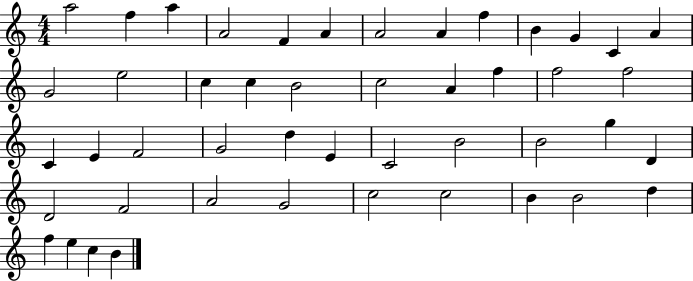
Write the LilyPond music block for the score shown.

{
  \clef treble
  \numericTimeSignature
  \time 4/4
  \key c \major
  a''2 f''4 a''4 | a'2 f'4 a'4 | a'2 a'4 f''4 | b'4 g'4 c'4 a'4 | \break g'2 e''2 | c''4 c''4 b'2 | c''2 a'4 f''4 | f''2 f''2 | \break c'4 e'4 f'2 | g'2 d''4 e'4 | c'2 b'2 | b'2 g''4 d'4 | \break d'2 f'2 | a'2 g'2 | c''2 c''2 | b'4 b'2 d''4 | \break f''4 e''4 c''4 b'4 | \bar "|."
}